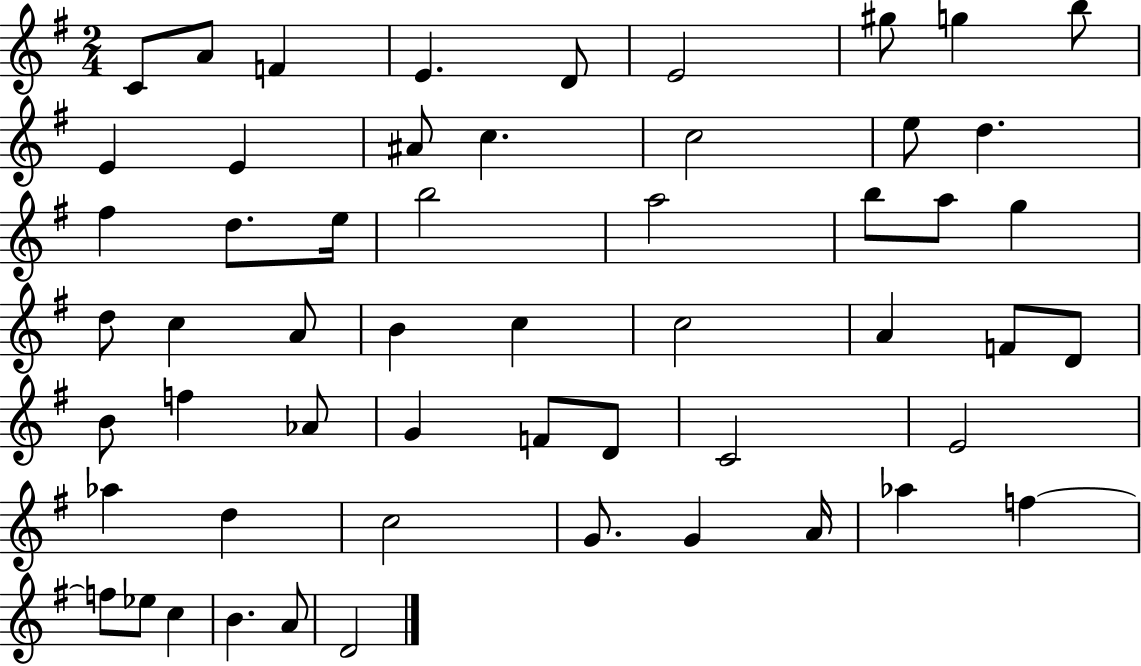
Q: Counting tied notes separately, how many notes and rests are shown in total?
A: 55